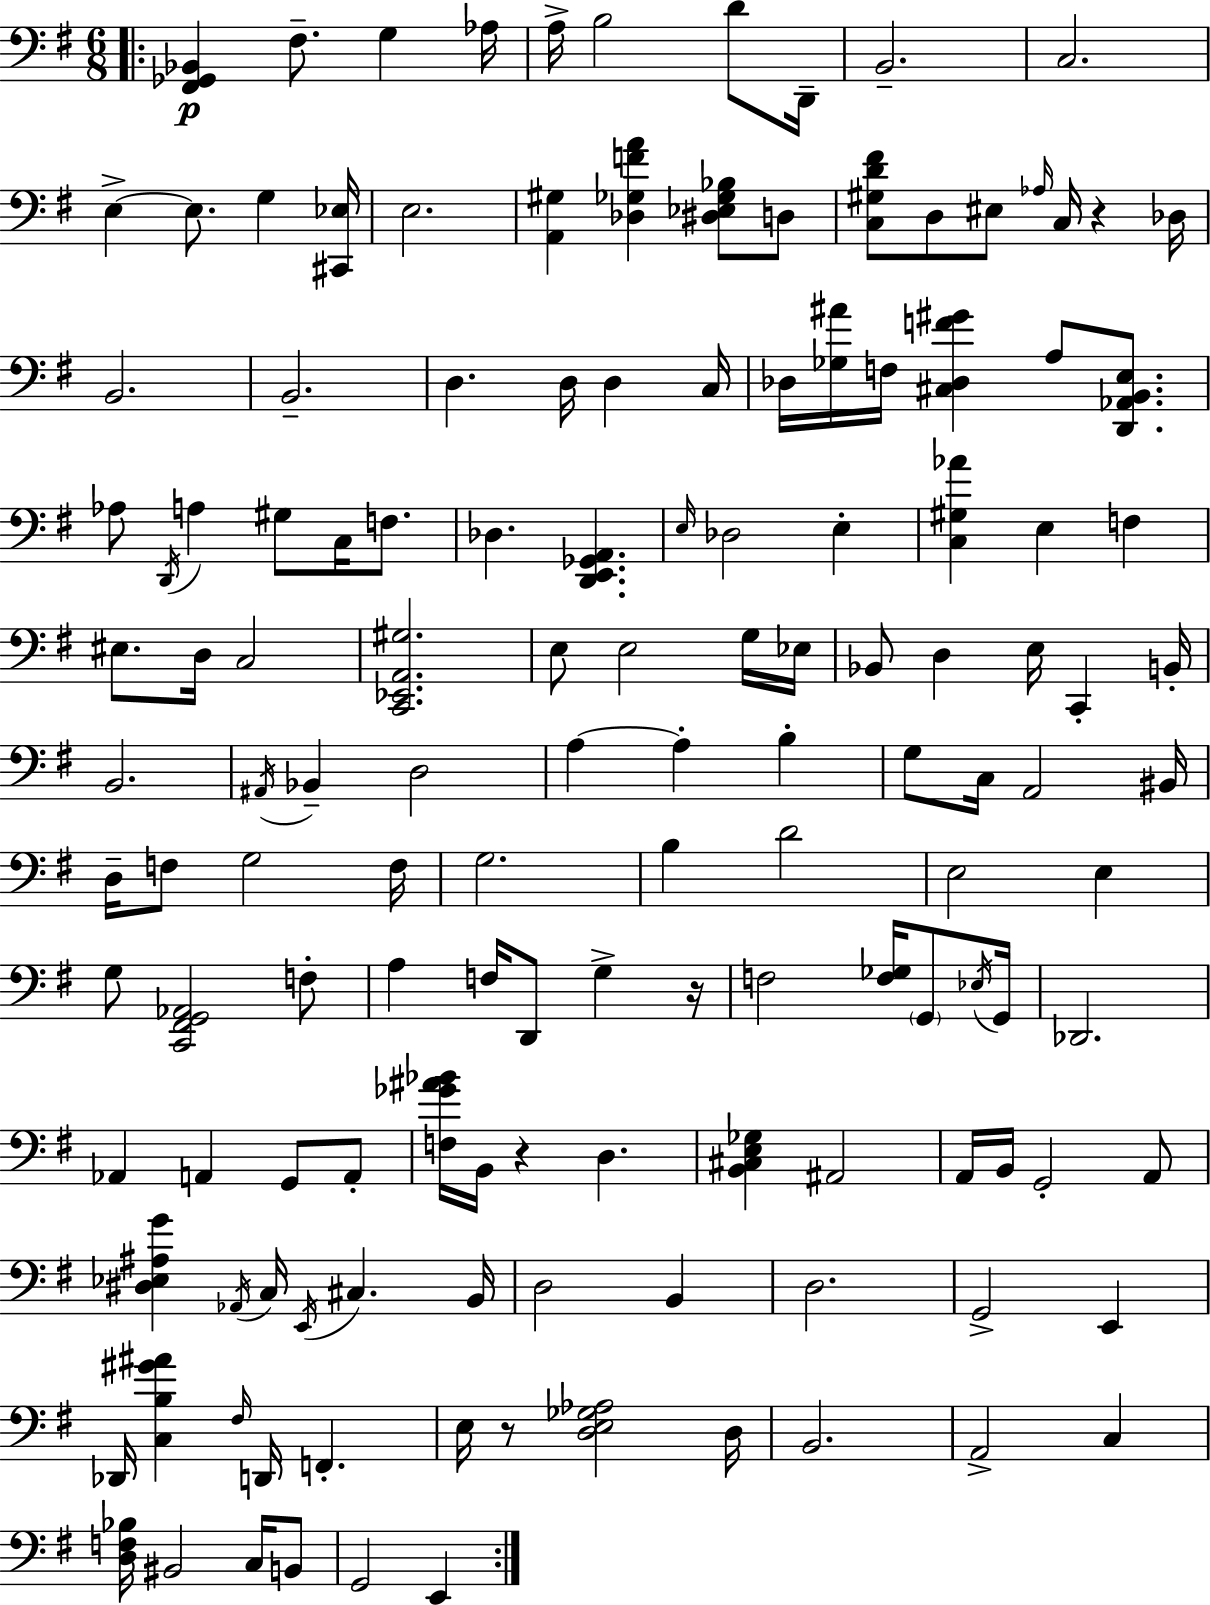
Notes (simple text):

[F#2,Gb2,Bb2]/q F#3/e. G3/q Ab3/s A3/s B3/h D4/e D2/s B2/h. C3/h. E3/q E3/e. G3/q [C#2,Eb3]/s E3/h. [A2,G#3]/q [Db3,Gb3,F4,A4]/q [D#3,Eb3,Gb3,Bb3]/e D3/e [C3,G#3,D4,F#4]/e D3/e E#3/e {Ab3/s} C3/s R/q Db3/s B2/h. B2/h. D3/q. D3/s D3/q C3/s Db3/s [Gb3,A#4]/s F3/s [C#3,Db3,F4,G#4]/q A3/e [D2,Ab2,B2,E3]/e. Ab3/e {D2/s} A3/q G#3/e C3/s F3/e. Db3/q. [D2,E2,Gb2,A2]/q. {E3/s} Db3/h E3/q [C3,G#3,Ab4]/q E3/q F3/q E#3/e. D3/s C3/h [C2,Eb2,A2,G#3]/h. E3/e E3/h G3/s Eb3/s Bb2/e D3/q E3/s C2/q B2/s B2/h. {A#2/s} Bb2/q D3/h A3/q A3/q B3/q G3/e C3/s A2/h B#2/s D3/s F3/e G3/h F3/s G3/h. B3/q D4/h E3/h E3/q G3/e [C2,F#2,G2,Ab2]/h F3/e A3/q F3/s D2/e G3/q R/s F3/h [F3,Gb3]/s G2/e {Eb3/s} G2/s Db2/h. Ab2/q A2/q G2/e A2/e [F3,Gb4,A#4,Bb4]/s B2/s R/q D3/q. [B2,C#3,E3,Gb3]/q A#2/h A2/s B2/s G2/h A2/e [D#3,Eb3,A#3,G4]/q {Ab2/s} C3/s {E2/s} C#3/q. B2/s D3/h B2/q D3/h. G2/h E2/q Db2/s [C3,B3,G#4,A#4]/q {F#3/s} D2/s F2/q. E3/s R/e [D3,E3,Gb3,Ab3]/h D3/s B2/h. A2/h C3/q [D3,F3,Bb3]/s B#2/h C3/s B2/e G2/h E2/q